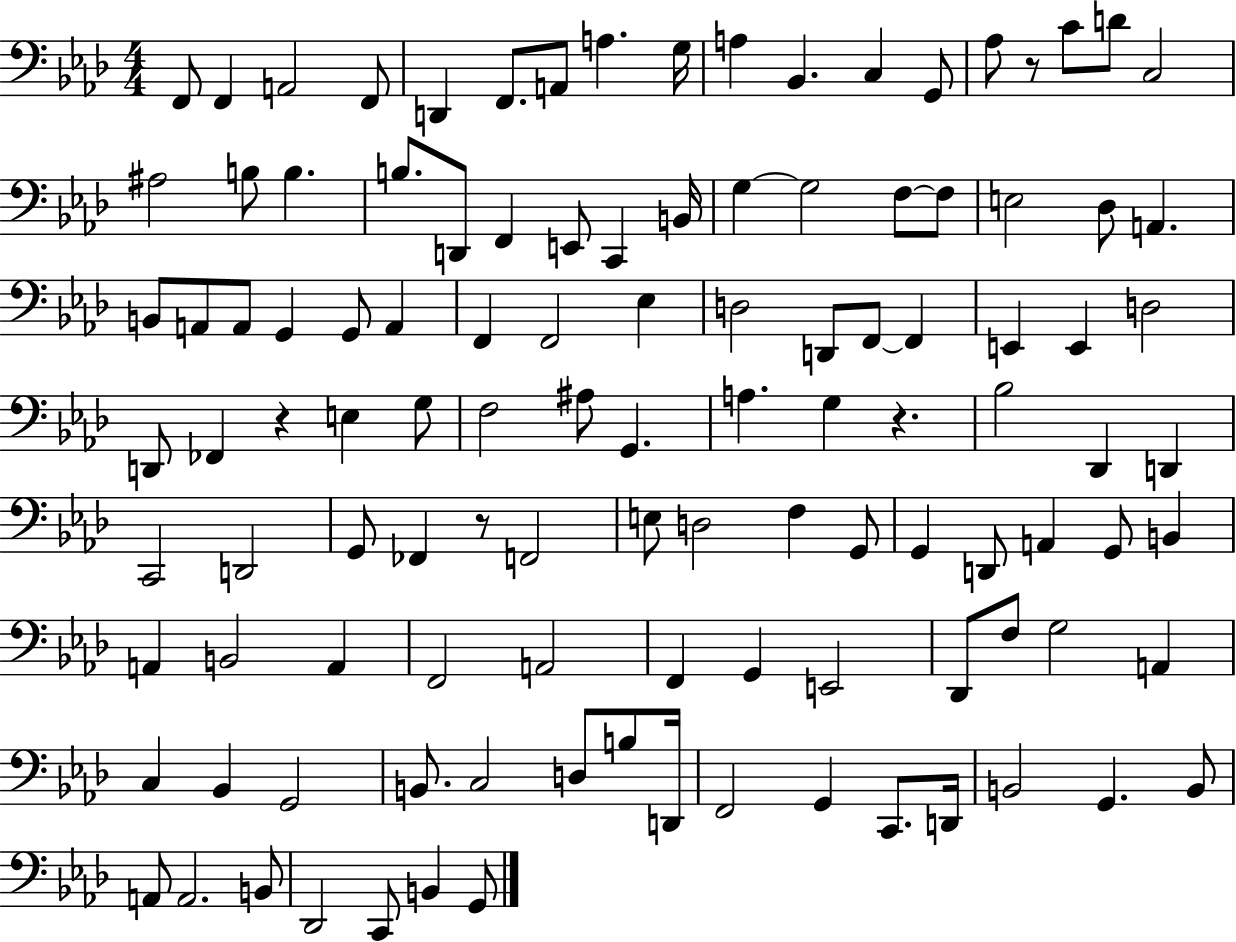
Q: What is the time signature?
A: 4/4